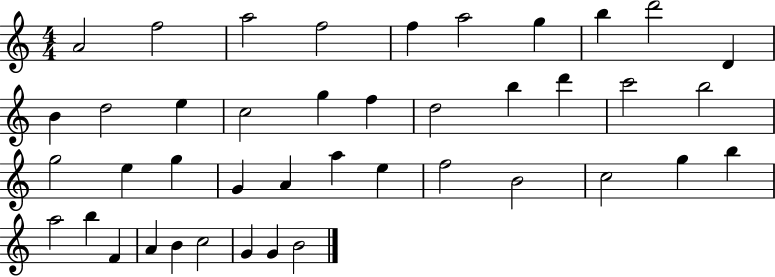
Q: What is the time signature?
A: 4/4